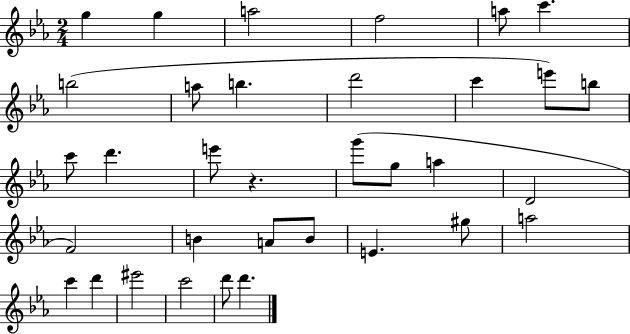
X:1
T:
M:2/4
L:1/8
K:Eb
g2 g2 | =a4 | f4 | =a c'3 |
(=b4 | =a =b3 | d'4 | c'2 =e') =b |
c' d'3 | =e' z3 | (g' g =a2 | D4 |
F4) | =B2 =A =B | =E3 ^g | =a4 |
c'2 d'2 | ^e'4 | c'4 | d' d'3 |]